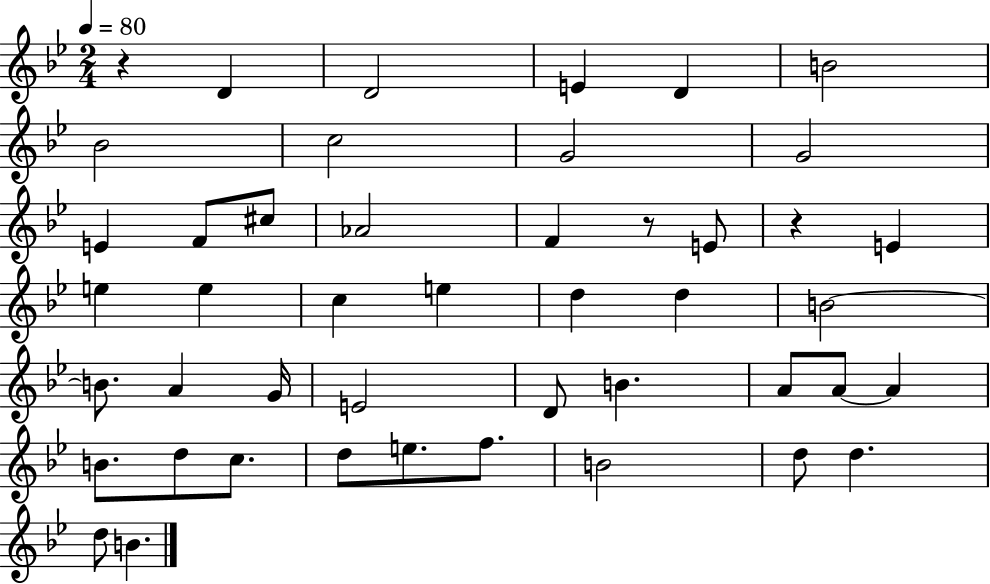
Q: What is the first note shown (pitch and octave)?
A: D4